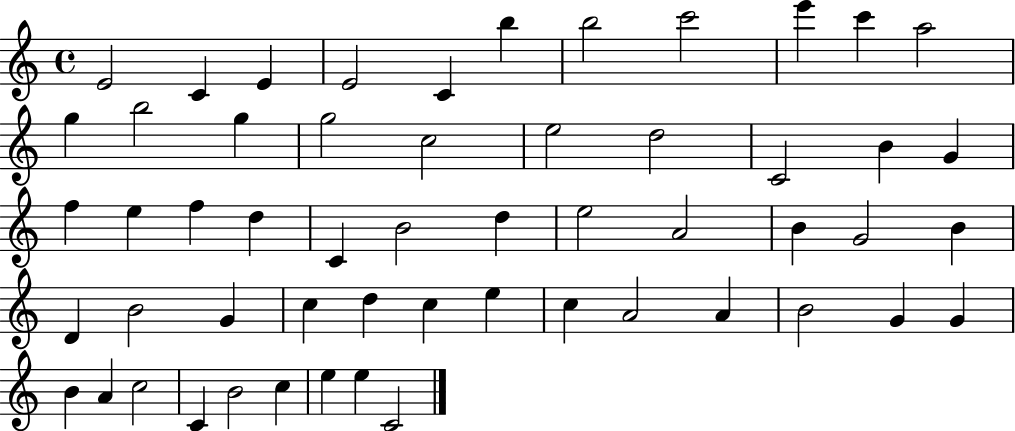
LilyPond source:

{
  \clef treble
  \time 4/4
  \defaultTimeSignature
  \key c \major
  e'2 c'4 e'4 | e'2 c'4 b''4 | b''2 c'''2 | e'''4 c'''4 a''2 | \break g''4 b''2 g''4 | g''2 c''2 | e''2 d''2 | c'2 b'4 g'4 | \break f''4 e''4 f''4 d''4 | c'4 b'2 d''4 | e''2 a'2 | b'4 g'2 b'4 | \break d'4 b'2 g'4 | c''4 d''4 c''4 e''4 | c''4 a'2 a'4 | b'2 g'4 g'4 | \break b'4 a'4 c''2 | c'4 b'2 c''4 | e''4 e''4 c'2 | \bar "|."
}